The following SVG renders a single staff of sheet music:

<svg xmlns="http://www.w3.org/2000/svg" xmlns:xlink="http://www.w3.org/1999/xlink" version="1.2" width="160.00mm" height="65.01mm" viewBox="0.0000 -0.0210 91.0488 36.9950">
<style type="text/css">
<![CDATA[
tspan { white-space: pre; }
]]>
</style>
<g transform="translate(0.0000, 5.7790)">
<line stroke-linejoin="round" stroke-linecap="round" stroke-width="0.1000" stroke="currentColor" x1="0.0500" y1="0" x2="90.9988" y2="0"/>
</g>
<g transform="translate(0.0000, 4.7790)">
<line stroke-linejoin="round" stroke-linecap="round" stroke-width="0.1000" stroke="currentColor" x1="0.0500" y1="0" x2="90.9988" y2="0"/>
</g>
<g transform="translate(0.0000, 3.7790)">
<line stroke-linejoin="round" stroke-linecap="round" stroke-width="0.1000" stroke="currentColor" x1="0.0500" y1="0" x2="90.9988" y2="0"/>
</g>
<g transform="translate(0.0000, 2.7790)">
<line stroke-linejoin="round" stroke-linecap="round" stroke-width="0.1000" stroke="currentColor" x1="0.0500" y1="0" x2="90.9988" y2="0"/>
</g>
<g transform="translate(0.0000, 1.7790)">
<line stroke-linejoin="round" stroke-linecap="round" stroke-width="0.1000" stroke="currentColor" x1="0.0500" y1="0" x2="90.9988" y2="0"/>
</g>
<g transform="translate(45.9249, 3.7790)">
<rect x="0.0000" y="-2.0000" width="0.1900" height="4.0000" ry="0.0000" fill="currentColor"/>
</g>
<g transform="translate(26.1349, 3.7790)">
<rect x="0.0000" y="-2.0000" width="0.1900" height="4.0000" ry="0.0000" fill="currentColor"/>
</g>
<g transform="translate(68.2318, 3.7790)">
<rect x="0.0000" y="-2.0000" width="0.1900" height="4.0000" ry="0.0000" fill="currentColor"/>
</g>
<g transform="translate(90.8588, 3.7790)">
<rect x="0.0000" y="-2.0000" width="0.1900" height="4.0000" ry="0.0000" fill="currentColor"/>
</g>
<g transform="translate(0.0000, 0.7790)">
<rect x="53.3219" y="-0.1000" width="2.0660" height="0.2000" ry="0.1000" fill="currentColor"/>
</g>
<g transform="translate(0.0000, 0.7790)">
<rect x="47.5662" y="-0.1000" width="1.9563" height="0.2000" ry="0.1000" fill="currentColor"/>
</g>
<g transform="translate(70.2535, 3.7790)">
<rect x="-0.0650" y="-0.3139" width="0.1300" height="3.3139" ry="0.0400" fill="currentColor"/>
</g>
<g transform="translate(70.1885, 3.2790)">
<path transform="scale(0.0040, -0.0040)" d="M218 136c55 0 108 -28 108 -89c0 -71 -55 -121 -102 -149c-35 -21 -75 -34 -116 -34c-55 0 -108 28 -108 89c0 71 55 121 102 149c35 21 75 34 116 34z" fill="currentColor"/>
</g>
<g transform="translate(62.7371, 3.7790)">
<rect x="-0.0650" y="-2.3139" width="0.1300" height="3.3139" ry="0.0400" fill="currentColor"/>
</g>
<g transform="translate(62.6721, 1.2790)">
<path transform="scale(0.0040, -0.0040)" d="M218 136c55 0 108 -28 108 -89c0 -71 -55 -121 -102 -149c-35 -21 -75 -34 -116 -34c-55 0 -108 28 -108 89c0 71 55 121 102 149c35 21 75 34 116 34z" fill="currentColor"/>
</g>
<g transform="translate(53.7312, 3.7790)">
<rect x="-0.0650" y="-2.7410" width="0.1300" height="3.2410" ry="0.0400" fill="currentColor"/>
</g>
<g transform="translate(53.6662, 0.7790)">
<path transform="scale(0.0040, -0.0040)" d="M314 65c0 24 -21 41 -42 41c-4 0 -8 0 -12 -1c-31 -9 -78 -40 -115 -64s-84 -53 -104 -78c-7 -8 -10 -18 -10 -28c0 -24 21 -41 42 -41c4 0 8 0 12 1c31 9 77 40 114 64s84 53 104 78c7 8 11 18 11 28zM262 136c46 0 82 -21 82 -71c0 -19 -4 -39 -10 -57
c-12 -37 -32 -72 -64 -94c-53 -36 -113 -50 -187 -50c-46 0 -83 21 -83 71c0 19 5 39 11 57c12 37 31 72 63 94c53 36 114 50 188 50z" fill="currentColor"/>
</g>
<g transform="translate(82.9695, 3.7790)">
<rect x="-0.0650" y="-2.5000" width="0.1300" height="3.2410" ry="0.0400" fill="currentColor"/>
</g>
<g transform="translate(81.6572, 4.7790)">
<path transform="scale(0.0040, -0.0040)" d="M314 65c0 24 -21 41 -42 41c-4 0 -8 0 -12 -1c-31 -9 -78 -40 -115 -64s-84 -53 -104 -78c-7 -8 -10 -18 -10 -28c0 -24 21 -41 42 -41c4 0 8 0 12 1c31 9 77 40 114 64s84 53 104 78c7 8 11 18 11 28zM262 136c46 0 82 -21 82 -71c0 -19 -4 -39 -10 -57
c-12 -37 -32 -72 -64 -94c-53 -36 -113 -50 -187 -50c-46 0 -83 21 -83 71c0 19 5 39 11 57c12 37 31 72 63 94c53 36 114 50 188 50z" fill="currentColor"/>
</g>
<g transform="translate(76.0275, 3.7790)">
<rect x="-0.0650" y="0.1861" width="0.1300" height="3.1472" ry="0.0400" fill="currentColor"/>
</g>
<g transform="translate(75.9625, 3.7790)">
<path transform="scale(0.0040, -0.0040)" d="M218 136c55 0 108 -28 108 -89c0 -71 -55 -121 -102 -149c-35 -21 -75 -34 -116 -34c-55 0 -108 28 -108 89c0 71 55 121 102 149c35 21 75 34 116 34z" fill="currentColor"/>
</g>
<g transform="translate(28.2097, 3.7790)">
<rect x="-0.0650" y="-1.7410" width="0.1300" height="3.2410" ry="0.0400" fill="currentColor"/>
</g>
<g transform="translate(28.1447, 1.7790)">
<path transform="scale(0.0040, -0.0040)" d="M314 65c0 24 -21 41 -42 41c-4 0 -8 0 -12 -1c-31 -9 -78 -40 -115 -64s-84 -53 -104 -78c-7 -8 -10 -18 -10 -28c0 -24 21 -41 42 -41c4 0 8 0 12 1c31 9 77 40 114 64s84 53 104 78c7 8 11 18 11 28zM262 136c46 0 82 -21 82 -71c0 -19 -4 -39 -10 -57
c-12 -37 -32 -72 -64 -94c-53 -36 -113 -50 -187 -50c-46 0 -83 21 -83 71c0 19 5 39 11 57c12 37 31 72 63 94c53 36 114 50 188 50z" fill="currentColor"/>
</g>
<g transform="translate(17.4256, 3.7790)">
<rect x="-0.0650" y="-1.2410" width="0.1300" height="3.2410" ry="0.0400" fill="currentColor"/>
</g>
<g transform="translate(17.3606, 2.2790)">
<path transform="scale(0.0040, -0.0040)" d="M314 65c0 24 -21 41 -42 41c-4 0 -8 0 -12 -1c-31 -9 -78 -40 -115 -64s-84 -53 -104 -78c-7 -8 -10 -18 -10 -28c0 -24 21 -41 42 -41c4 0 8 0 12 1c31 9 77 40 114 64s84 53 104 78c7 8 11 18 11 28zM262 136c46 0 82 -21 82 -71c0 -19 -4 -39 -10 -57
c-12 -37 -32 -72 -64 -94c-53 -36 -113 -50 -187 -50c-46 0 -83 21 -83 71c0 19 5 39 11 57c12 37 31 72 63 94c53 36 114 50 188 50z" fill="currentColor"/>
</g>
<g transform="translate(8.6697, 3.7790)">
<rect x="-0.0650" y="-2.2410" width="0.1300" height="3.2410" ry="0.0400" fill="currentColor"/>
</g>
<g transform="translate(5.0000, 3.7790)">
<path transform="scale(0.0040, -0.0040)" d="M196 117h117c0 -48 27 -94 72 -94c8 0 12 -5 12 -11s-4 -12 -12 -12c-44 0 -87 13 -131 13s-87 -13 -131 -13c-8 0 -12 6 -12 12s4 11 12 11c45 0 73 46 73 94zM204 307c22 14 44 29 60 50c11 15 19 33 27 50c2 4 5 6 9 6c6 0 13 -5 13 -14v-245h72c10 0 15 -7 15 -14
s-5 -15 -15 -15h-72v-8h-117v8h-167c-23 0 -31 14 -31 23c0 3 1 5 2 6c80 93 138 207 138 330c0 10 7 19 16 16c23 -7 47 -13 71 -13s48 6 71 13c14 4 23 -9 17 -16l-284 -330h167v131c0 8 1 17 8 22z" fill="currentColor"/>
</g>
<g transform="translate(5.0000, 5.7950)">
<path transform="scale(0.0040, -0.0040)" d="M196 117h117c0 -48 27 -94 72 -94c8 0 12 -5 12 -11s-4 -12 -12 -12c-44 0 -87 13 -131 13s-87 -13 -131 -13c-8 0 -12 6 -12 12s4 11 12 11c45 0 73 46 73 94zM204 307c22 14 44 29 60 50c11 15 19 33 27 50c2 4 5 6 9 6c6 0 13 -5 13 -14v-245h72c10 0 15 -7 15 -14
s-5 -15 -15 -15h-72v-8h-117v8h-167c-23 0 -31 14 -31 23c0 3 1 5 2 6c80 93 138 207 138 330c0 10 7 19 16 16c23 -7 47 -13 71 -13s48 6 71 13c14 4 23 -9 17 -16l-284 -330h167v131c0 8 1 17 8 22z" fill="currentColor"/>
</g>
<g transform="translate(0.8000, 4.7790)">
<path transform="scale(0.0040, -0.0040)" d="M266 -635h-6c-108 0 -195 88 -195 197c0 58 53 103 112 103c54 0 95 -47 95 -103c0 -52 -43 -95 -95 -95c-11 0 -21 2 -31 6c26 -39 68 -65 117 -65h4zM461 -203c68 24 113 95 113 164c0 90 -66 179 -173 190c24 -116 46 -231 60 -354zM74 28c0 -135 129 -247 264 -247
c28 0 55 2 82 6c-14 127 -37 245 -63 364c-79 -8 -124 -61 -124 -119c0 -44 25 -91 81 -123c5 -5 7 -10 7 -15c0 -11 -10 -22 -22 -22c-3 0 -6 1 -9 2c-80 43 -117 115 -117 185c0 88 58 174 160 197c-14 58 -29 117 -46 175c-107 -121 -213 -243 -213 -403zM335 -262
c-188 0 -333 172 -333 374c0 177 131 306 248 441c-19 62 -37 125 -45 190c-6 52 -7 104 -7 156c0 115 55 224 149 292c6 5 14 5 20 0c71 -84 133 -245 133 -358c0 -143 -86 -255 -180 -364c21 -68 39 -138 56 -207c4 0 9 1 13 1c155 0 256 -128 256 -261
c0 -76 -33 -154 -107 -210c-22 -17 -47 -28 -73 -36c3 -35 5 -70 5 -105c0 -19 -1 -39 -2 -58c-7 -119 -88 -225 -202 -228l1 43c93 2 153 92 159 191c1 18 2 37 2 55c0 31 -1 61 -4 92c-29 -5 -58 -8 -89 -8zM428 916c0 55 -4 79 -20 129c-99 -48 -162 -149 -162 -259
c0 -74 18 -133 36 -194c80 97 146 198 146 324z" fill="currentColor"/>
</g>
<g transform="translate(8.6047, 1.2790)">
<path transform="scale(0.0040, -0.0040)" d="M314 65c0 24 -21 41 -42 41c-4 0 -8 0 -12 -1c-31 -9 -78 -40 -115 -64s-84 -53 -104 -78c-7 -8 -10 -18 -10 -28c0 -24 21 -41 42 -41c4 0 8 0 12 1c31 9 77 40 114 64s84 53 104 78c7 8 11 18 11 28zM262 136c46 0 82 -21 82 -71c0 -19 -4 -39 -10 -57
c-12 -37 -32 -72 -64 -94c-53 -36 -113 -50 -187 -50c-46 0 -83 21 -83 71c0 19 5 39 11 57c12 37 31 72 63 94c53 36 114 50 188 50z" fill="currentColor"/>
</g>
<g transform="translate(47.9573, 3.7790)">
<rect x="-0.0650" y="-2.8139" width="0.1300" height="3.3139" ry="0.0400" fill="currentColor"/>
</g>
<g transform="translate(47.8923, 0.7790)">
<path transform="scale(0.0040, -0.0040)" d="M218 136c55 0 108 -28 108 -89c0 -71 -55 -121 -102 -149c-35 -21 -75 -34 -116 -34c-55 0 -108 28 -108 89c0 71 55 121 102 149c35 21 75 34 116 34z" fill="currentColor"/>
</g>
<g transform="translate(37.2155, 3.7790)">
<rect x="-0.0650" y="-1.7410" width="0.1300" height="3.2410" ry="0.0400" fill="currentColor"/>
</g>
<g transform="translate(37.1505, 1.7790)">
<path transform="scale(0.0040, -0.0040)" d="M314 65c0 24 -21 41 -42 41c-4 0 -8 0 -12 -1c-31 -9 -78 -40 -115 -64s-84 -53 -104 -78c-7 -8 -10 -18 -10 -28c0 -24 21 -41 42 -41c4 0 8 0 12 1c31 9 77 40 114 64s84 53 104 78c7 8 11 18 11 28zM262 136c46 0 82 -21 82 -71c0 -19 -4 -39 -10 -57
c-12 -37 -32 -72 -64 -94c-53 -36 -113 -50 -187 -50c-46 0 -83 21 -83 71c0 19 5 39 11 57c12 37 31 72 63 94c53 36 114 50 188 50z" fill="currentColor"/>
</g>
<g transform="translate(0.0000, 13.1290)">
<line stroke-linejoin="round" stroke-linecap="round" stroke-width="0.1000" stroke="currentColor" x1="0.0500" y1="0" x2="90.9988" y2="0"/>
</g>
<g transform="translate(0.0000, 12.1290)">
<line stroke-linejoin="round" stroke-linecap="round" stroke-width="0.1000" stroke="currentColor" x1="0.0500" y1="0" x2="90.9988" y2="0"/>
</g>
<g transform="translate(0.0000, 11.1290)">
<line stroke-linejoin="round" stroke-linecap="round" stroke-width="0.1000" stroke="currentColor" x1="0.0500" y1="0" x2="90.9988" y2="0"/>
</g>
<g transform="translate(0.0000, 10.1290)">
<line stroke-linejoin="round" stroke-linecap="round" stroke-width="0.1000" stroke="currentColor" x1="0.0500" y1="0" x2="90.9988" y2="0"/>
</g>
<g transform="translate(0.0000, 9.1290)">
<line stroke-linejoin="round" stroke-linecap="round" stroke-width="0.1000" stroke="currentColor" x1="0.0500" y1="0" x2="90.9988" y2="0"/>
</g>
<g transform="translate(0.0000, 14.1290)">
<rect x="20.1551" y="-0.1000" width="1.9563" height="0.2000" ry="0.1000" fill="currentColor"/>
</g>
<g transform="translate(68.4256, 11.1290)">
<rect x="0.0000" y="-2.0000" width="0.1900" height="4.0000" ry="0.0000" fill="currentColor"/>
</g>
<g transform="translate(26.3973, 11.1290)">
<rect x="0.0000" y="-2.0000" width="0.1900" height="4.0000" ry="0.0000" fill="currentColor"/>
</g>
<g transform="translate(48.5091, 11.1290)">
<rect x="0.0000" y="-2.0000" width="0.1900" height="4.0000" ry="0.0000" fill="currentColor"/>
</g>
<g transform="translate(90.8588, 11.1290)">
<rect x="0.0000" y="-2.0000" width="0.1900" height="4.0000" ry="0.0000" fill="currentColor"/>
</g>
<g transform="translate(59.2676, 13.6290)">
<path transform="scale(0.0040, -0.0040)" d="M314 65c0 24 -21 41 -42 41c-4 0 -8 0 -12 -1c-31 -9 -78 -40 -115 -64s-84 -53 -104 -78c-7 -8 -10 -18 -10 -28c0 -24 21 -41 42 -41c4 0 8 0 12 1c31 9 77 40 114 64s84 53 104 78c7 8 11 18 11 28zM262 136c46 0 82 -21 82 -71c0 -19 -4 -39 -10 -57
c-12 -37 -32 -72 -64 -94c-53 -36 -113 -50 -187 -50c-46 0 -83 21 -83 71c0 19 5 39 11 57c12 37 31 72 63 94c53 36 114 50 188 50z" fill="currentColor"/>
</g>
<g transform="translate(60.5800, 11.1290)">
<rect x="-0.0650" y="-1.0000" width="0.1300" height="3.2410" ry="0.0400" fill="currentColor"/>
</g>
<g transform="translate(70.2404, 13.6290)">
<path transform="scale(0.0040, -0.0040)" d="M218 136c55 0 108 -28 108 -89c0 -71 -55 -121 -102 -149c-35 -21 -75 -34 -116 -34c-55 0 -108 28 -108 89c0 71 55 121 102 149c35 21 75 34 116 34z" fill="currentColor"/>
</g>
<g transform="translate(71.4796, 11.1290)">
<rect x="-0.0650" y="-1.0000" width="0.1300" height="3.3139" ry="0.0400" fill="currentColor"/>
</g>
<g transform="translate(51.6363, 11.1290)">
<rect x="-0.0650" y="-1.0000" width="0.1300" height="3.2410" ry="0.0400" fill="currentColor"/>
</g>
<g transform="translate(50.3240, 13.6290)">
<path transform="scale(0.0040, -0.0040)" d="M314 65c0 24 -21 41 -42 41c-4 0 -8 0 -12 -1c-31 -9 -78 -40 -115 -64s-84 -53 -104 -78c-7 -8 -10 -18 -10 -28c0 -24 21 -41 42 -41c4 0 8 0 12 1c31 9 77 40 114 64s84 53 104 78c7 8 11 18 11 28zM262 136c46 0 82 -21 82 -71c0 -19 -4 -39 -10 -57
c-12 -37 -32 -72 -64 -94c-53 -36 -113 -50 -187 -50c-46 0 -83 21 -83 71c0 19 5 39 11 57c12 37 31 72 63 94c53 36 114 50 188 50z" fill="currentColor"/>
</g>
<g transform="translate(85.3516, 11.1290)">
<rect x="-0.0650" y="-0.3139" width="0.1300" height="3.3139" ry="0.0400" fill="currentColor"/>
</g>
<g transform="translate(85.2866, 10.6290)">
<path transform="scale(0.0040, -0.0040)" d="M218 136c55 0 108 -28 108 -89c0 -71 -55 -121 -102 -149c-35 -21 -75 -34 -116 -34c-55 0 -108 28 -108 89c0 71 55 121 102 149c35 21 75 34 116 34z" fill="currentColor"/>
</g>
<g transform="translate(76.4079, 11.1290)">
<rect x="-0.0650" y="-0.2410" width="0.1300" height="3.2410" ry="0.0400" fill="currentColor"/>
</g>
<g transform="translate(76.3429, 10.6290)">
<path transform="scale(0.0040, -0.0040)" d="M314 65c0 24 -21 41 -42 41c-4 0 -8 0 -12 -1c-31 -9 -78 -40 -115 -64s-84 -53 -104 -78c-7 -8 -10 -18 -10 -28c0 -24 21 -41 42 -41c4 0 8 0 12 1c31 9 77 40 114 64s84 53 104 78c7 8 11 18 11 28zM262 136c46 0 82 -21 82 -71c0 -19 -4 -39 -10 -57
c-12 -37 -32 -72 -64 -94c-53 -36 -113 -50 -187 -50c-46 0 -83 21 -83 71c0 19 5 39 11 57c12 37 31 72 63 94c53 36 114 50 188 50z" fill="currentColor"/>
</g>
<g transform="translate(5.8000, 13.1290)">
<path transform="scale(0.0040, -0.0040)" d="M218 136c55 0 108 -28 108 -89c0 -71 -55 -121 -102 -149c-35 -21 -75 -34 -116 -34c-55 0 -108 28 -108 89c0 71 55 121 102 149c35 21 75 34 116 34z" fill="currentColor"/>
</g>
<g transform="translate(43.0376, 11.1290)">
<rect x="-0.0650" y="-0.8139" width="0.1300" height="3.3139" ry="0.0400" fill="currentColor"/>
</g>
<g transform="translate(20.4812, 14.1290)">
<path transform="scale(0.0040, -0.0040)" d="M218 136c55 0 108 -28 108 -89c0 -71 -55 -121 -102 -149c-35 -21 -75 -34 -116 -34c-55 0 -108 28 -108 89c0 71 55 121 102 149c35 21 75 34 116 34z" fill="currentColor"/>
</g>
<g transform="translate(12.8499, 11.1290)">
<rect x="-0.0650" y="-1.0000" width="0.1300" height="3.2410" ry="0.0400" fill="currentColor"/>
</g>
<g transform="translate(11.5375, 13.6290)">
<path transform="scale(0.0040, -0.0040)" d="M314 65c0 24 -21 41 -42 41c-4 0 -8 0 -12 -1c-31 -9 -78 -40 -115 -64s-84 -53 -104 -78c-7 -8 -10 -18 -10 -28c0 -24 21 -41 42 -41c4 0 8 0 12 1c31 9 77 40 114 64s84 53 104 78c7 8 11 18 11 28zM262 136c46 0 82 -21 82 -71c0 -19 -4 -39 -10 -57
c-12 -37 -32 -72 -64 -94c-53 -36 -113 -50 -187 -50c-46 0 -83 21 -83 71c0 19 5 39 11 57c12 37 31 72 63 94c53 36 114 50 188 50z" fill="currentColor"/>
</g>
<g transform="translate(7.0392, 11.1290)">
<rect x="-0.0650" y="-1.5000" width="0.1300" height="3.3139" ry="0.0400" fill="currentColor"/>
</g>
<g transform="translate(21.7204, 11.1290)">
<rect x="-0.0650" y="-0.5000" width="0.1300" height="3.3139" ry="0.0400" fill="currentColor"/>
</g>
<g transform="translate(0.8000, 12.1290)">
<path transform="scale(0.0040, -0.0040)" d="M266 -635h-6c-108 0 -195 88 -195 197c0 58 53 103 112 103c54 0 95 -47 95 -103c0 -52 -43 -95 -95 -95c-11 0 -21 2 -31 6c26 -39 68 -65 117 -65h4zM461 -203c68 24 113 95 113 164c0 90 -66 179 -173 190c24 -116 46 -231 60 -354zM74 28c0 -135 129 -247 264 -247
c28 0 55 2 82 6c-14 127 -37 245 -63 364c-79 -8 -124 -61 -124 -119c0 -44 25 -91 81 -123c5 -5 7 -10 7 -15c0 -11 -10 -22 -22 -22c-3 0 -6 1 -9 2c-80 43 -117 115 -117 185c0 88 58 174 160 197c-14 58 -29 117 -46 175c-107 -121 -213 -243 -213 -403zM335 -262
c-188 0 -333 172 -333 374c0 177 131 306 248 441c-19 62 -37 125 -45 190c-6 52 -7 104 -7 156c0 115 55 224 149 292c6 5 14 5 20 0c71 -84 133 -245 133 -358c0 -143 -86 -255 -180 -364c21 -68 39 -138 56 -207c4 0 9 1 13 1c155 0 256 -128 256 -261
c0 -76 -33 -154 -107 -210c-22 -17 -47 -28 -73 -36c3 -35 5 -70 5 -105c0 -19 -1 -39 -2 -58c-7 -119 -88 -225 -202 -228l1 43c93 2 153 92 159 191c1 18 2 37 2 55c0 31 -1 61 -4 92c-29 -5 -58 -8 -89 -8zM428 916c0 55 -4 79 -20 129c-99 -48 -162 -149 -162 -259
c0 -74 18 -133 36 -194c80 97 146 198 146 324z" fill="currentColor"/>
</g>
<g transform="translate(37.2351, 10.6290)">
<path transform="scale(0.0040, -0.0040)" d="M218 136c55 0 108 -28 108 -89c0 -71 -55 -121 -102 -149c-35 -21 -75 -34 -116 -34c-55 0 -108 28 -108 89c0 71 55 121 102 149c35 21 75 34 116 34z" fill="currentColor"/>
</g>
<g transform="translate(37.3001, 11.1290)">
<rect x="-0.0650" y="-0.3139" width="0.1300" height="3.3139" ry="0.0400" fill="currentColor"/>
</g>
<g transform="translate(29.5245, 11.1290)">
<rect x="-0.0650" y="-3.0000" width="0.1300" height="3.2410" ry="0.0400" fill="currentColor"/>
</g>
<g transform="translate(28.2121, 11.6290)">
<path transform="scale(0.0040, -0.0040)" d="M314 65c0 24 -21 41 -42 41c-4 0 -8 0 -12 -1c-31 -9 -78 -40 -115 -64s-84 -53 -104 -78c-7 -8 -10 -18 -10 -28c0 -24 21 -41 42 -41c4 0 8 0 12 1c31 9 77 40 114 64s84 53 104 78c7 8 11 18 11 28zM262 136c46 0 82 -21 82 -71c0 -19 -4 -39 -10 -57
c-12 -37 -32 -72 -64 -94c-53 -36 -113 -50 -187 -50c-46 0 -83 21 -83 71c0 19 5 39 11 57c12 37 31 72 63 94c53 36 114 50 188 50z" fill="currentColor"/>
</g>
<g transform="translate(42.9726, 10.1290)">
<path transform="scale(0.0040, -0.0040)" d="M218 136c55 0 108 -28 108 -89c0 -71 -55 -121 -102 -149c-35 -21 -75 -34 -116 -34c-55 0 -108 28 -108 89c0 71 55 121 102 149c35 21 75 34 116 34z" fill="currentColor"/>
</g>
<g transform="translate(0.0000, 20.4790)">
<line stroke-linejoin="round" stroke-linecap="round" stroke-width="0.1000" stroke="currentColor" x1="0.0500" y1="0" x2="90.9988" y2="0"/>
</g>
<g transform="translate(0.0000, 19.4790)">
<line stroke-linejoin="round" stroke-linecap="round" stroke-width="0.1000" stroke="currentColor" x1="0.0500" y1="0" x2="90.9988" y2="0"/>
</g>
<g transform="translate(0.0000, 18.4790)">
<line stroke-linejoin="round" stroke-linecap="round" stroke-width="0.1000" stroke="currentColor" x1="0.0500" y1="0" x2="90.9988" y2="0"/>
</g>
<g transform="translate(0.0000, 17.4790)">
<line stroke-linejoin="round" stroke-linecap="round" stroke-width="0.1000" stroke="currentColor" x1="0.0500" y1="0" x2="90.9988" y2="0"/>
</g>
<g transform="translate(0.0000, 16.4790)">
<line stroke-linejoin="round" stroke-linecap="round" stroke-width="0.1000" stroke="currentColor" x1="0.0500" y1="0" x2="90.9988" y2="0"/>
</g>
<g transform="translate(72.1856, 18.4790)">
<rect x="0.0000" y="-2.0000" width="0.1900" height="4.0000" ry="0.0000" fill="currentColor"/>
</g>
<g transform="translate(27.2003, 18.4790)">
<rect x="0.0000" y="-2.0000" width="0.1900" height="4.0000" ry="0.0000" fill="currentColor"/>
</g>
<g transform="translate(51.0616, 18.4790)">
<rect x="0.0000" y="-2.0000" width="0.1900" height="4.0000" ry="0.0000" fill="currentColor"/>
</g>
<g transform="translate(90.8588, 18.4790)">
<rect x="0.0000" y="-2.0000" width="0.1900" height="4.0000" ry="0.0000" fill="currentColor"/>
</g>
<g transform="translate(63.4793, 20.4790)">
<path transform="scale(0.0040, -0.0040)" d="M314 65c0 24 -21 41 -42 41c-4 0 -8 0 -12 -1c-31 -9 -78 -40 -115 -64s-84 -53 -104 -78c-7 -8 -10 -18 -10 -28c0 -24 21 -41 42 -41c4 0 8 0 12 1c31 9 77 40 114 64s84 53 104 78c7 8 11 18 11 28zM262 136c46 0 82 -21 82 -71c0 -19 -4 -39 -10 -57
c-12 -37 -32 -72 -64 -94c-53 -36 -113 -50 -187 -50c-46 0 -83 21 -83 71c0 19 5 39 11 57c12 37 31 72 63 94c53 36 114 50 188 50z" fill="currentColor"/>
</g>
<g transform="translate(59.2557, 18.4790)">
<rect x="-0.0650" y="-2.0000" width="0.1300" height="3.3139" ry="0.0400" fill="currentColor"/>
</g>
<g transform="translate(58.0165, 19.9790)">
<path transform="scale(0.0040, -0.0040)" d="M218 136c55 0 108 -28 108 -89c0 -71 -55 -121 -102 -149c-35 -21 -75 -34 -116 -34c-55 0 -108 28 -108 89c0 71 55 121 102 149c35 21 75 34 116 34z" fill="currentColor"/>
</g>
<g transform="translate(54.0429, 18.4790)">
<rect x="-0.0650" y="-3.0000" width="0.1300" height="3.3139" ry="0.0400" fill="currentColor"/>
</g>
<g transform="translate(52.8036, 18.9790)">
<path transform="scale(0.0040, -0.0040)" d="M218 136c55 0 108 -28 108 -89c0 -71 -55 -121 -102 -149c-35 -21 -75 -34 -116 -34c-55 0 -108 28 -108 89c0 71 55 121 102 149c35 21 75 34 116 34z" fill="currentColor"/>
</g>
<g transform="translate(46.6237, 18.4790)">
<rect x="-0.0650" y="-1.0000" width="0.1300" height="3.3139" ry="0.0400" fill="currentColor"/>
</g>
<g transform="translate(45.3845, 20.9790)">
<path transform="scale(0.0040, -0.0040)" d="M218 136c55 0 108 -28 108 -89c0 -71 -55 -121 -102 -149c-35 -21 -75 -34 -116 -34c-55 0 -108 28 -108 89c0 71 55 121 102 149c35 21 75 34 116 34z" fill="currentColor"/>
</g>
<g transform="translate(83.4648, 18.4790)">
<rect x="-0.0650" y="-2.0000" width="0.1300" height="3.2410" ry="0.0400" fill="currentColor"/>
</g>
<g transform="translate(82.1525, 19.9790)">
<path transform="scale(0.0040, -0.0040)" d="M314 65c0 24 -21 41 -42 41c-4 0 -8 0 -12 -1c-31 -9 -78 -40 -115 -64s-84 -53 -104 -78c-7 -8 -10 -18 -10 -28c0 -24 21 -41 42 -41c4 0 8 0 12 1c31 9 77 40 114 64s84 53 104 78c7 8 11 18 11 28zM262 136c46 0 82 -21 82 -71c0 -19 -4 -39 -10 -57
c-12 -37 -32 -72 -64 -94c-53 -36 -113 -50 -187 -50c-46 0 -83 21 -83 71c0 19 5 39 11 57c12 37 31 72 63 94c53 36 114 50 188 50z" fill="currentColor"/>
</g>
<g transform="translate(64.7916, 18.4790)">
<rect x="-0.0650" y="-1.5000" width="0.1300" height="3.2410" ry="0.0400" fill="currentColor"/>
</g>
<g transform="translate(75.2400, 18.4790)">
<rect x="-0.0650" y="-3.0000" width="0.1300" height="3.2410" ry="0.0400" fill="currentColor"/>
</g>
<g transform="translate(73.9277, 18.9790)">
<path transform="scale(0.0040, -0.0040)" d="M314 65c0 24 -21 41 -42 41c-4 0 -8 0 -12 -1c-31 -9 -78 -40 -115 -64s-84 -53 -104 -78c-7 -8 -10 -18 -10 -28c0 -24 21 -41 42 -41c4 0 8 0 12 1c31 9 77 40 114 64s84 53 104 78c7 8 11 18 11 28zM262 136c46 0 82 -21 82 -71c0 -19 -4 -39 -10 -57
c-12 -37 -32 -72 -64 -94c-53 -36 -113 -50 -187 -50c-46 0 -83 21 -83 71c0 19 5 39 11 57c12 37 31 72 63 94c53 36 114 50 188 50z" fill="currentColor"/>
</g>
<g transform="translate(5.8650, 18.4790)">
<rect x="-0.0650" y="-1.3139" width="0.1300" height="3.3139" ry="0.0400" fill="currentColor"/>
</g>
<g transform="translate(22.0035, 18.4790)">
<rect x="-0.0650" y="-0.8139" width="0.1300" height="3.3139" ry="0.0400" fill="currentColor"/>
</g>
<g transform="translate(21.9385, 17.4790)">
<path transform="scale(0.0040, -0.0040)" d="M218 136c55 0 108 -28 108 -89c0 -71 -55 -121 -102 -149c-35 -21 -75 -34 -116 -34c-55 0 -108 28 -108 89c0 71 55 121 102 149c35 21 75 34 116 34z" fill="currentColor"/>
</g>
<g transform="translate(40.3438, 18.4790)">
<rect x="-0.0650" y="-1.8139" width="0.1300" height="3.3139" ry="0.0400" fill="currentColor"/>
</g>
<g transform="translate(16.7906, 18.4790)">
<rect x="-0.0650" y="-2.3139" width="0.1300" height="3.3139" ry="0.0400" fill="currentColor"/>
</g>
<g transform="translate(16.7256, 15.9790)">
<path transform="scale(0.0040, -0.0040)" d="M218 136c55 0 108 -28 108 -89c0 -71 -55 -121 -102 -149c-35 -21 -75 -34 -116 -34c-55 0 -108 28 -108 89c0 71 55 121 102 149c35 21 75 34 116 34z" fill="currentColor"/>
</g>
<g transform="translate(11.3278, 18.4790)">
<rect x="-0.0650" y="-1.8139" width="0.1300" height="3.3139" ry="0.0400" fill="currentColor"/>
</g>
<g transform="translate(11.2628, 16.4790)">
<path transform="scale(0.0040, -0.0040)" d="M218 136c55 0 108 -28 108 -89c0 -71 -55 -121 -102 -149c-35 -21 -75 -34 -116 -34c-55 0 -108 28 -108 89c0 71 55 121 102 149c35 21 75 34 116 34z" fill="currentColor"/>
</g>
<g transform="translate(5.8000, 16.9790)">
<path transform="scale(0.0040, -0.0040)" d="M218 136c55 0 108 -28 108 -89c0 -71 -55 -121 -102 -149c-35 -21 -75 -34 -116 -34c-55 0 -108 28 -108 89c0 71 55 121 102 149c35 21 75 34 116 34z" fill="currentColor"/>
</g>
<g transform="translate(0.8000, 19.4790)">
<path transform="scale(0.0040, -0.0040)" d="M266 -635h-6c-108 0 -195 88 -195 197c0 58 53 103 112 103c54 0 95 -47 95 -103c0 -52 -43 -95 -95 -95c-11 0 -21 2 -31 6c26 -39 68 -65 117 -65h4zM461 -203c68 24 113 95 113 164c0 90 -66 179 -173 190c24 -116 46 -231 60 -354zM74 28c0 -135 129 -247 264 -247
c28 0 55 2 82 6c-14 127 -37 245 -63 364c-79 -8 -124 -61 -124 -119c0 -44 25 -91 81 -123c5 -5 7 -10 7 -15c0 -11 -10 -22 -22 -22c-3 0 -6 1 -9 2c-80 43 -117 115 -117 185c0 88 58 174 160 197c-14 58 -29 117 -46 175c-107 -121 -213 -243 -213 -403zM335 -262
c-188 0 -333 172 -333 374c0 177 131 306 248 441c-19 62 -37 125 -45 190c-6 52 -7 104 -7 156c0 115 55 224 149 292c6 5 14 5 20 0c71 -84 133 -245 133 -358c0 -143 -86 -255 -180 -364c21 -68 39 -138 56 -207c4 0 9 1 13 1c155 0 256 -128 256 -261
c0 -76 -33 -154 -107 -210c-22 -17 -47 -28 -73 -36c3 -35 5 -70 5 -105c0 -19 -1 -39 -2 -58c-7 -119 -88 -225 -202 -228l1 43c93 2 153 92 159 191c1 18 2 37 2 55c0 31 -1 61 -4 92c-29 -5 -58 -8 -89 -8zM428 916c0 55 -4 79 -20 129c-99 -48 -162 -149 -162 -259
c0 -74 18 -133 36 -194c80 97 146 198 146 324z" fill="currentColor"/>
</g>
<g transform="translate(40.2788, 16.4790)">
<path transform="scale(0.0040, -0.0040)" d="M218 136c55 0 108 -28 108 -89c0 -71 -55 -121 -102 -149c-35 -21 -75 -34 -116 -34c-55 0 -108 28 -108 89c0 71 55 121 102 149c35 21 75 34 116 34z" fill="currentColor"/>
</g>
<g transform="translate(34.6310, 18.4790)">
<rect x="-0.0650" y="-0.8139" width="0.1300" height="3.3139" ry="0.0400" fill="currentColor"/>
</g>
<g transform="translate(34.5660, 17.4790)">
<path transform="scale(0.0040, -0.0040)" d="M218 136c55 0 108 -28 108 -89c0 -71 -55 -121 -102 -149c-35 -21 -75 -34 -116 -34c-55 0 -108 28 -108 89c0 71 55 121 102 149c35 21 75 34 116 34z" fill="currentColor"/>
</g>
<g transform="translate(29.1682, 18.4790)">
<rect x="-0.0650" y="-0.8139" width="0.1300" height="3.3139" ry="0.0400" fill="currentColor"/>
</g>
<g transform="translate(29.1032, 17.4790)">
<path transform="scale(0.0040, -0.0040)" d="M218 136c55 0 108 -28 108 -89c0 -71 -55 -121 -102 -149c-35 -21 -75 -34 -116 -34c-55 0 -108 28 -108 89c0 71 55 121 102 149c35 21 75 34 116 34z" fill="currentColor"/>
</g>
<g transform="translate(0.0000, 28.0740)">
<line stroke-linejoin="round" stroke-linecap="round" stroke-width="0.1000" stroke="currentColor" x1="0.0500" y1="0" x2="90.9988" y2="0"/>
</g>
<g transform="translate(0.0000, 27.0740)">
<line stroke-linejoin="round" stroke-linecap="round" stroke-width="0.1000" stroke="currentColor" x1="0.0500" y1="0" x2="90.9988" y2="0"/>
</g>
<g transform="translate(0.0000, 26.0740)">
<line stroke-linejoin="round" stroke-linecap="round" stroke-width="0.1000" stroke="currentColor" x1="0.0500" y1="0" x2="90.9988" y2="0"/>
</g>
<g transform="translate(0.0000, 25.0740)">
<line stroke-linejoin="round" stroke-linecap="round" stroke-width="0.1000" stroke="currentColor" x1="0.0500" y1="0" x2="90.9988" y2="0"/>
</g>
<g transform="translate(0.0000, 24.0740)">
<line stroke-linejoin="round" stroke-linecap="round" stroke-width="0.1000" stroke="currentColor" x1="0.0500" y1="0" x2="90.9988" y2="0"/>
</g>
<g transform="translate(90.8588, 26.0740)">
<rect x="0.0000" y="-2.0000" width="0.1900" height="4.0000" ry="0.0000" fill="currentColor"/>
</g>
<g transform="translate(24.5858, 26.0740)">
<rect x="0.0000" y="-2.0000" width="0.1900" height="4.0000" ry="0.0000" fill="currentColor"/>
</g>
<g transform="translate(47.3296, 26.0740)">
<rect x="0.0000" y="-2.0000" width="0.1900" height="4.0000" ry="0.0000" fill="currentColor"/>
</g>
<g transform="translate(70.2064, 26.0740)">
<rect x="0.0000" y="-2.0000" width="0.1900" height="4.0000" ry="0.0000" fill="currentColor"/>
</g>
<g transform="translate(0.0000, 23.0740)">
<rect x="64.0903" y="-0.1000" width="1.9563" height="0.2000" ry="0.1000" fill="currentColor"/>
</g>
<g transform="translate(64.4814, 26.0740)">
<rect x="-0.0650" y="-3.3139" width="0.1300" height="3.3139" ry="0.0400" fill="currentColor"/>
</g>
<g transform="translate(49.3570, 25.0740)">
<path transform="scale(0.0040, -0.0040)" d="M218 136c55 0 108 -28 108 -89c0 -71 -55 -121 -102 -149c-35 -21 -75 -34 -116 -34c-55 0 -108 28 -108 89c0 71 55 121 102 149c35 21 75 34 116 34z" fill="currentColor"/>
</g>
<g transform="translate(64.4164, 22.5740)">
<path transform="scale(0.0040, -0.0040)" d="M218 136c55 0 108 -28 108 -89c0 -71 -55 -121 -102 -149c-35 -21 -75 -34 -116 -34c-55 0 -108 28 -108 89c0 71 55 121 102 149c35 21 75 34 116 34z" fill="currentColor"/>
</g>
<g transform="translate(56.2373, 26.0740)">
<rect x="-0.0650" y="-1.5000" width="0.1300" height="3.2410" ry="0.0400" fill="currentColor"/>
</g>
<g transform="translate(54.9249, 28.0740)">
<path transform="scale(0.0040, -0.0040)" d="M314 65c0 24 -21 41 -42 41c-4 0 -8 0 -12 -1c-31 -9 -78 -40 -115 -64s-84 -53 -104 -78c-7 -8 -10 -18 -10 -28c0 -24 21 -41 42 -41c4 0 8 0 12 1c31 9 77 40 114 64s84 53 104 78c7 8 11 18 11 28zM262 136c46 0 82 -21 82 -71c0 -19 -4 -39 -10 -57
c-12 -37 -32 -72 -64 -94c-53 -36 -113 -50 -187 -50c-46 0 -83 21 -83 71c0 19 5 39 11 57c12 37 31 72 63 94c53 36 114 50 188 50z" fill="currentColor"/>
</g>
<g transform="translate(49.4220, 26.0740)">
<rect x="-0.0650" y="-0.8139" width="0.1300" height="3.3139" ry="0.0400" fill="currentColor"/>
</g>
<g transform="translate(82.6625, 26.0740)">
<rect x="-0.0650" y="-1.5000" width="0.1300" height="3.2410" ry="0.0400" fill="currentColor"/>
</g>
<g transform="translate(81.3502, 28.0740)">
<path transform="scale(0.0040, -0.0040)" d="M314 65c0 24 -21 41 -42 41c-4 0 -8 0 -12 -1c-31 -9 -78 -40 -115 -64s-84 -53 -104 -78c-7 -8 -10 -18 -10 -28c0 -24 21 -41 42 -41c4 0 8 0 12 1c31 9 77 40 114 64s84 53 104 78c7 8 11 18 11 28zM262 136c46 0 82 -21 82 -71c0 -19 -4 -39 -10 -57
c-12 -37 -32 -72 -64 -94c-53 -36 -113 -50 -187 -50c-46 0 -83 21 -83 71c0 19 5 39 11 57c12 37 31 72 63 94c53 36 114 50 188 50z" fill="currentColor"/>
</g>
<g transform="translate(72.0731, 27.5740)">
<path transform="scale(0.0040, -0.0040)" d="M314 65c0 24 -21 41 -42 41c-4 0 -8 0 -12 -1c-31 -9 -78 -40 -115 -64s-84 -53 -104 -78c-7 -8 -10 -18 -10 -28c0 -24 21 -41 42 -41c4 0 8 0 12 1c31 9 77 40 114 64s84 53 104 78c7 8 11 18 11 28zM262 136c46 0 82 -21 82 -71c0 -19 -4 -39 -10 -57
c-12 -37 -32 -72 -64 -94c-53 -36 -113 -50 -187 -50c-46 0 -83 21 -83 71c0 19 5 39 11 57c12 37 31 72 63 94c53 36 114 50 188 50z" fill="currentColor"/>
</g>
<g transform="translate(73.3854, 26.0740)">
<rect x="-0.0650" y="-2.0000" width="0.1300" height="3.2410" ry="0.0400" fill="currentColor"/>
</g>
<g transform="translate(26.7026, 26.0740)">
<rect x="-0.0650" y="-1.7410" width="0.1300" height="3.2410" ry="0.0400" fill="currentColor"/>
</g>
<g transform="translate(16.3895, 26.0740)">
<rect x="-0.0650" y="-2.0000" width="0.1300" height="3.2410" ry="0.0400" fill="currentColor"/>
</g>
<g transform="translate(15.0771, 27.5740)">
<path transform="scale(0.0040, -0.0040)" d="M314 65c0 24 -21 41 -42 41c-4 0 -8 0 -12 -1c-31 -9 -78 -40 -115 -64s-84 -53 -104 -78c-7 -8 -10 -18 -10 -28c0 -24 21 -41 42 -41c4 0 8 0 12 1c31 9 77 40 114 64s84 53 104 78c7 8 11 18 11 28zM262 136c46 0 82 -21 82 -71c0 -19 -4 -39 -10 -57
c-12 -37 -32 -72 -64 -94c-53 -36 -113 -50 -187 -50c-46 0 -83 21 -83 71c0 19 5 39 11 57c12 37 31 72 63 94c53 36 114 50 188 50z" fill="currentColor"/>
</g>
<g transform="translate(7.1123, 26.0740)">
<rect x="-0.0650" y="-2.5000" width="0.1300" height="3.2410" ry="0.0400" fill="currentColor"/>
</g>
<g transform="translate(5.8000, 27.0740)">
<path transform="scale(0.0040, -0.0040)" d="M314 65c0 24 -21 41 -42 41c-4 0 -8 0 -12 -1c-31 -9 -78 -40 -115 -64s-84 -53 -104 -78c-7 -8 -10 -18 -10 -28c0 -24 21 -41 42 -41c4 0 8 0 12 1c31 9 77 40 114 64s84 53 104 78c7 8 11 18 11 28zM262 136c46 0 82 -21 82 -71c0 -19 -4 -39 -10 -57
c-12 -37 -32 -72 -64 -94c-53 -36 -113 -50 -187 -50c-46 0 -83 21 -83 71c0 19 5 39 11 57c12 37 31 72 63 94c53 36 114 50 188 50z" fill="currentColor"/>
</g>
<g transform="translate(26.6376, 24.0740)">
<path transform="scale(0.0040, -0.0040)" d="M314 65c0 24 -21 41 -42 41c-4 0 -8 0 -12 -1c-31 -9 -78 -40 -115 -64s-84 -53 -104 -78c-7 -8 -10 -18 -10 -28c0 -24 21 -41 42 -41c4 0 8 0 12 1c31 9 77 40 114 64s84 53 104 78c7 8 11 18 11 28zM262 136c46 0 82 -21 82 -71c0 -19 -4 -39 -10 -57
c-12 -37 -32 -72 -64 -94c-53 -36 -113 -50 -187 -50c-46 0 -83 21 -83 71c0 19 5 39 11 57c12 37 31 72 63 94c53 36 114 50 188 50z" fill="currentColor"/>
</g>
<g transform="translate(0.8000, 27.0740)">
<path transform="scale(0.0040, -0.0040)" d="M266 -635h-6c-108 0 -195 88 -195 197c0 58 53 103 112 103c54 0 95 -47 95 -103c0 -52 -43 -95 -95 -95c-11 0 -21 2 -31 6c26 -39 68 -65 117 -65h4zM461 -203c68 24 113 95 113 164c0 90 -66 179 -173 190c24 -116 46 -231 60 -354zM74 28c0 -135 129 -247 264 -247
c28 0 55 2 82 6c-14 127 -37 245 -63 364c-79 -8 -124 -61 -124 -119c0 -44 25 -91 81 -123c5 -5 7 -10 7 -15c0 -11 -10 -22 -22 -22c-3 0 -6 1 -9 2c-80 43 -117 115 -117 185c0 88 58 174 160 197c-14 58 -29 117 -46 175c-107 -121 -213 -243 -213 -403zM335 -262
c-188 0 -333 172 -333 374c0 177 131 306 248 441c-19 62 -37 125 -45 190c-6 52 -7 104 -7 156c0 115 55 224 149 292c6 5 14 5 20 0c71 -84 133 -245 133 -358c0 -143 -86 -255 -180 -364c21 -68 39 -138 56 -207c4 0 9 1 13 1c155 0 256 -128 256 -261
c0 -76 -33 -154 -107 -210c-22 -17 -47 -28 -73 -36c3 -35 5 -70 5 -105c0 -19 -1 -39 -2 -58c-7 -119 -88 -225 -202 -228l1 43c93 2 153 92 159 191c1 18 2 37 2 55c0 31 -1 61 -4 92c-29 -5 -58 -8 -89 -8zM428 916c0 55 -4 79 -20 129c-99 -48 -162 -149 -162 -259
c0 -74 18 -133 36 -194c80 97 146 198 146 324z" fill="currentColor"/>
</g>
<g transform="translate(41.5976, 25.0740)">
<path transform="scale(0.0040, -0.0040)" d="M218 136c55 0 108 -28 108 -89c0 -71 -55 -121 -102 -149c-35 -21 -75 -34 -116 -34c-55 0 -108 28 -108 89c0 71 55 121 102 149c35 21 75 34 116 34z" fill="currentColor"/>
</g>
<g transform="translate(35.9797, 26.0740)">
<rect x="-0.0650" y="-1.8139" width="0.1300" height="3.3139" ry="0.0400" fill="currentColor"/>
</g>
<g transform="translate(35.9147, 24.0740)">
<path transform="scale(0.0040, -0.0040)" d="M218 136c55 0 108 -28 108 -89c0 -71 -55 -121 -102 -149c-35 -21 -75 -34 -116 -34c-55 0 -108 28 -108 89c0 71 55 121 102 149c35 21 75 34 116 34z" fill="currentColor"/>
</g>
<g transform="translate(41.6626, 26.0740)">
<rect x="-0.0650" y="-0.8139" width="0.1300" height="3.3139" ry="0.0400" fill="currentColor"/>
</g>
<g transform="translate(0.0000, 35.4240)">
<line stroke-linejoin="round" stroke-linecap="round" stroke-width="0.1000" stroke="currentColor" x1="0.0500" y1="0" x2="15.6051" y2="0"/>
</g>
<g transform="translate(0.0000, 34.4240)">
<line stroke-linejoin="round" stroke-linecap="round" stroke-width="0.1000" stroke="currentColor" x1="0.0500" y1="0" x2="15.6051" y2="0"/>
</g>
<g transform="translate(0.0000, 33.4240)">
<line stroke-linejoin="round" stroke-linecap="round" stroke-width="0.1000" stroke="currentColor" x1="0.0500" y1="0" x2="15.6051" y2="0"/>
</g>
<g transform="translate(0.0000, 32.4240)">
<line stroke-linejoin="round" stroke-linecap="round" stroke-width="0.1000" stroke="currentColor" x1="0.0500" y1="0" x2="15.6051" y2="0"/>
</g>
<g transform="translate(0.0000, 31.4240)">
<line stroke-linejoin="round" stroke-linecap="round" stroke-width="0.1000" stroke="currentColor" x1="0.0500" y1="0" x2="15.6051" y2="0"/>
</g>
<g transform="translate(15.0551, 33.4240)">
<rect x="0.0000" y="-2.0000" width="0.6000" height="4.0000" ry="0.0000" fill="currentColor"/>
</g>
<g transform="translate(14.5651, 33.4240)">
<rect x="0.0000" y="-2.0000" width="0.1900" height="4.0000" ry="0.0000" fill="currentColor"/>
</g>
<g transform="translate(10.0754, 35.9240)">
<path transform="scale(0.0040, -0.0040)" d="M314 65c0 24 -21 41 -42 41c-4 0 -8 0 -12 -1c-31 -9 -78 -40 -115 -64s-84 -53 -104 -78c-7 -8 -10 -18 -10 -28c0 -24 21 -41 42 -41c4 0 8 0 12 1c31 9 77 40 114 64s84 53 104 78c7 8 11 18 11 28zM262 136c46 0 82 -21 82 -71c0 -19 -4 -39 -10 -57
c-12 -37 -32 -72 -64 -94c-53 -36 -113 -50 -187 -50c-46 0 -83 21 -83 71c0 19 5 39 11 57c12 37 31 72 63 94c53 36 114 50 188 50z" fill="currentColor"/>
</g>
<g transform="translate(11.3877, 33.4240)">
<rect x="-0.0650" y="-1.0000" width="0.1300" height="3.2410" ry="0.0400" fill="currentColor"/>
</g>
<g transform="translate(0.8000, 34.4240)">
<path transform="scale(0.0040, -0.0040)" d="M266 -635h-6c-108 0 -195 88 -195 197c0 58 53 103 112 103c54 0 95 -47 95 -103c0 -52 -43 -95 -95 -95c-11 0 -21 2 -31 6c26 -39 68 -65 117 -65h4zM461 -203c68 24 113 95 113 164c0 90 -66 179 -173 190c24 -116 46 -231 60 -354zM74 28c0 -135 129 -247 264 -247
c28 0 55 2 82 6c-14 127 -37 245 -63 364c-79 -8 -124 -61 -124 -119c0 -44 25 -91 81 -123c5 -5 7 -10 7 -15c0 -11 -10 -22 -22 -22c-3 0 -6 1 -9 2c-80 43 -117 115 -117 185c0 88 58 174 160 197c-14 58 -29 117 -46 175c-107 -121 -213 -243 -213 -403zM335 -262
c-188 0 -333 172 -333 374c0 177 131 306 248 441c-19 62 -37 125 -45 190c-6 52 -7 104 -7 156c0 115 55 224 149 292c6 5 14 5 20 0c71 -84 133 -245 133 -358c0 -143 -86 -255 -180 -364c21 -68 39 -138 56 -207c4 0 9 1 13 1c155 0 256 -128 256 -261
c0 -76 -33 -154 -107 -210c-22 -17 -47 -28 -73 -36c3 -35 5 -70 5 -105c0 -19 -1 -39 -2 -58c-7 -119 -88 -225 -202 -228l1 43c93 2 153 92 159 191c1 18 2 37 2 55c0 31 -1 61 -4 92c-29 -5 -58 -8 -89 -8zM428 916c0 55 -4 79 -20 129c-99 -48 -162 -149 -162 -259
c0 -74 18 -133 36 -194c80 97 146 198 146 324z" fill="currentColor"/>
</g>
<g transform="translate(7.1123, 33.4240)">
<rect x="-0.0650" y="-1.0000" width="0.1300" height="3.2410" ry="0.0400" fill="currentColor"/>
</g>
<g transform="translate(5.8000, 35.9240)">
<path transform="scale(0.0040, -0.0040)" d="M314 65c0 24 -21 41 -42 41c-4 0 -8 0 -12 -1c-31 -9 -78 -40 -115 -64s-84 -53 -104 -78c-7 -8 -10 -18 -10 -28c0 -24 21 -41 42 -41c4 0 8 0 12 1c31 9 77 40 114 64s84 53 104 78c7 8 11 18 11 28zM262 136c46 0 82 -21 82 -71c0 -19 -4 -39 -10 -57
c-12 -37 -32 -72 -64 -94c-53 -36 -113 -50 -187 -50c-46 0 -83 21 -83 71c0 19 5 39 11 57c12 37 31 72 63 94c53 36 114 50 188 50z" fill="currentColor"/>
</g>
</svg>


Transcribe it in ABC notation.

X:1
T:
M:4/4
L:1/8
K:C
g4 e4 | f4 f4 | a2 a4 g2 | c2 B2 G4 |
E2 D4 C2 | A4 c2 d2 | D4 D4 | D2 c4 c2 |
e2 f2 g2 d2 | d2 d2 f2 D2 | A2 F2 E4 | A4 F4 |
G4 F4 | f4 f2 d2 | d2 E4 b2 | F4 E4 |
D4 D4 |]